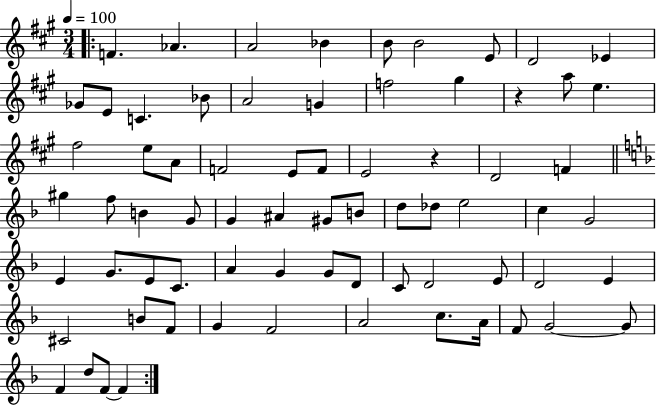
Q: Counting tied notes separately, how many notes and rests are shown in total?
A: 71